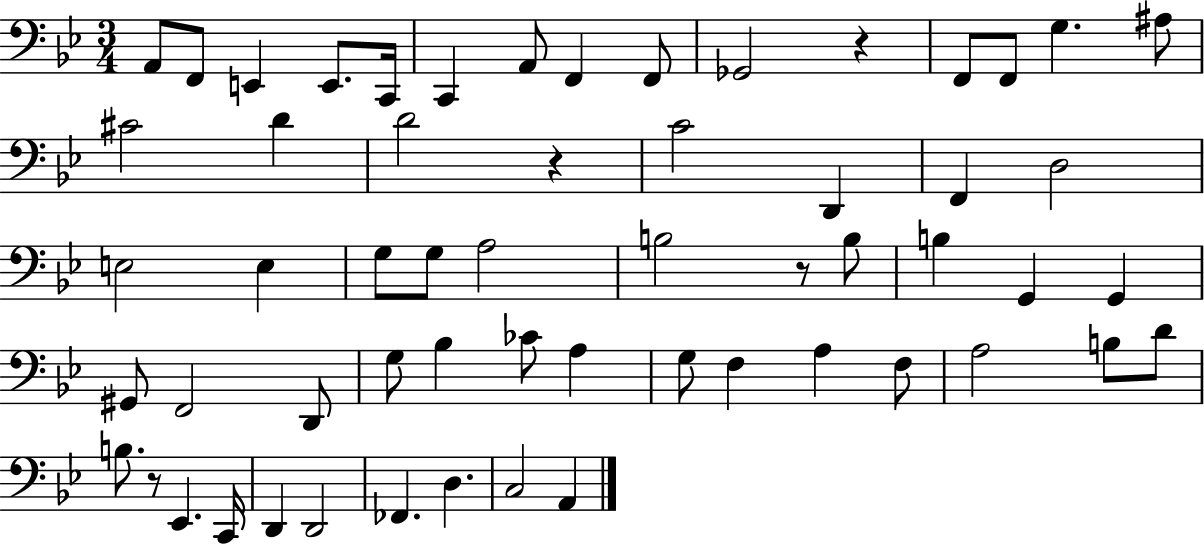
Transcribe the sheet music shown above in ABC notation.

X:1
T:
M:3/4
L:1/8
K:Bb clef=bass
A,, F,, =E,,2 =E,,3/2 C,,/2 | C,,2 A,, F,,2 F,, | _G,,4 z2 | F,, F,, G,3 ^A, |
^C4 D2 | D4 z2 | C4 D,,2 | F,,2 D,4 |
=E,4 =E,2 | G, G, A,4 | =B,4 z =B, | =B,2 G,,2 G,,2 |
^G,, F,,4 D,, | G, B,2 _C A,2 | G, F,2 A,2 F, | A,4 =B, D |
=B,3/2 z E,,3 C,,/2 | D,,2 D,,4 | _F,,3 D,3 | C,4 A,,2 |]